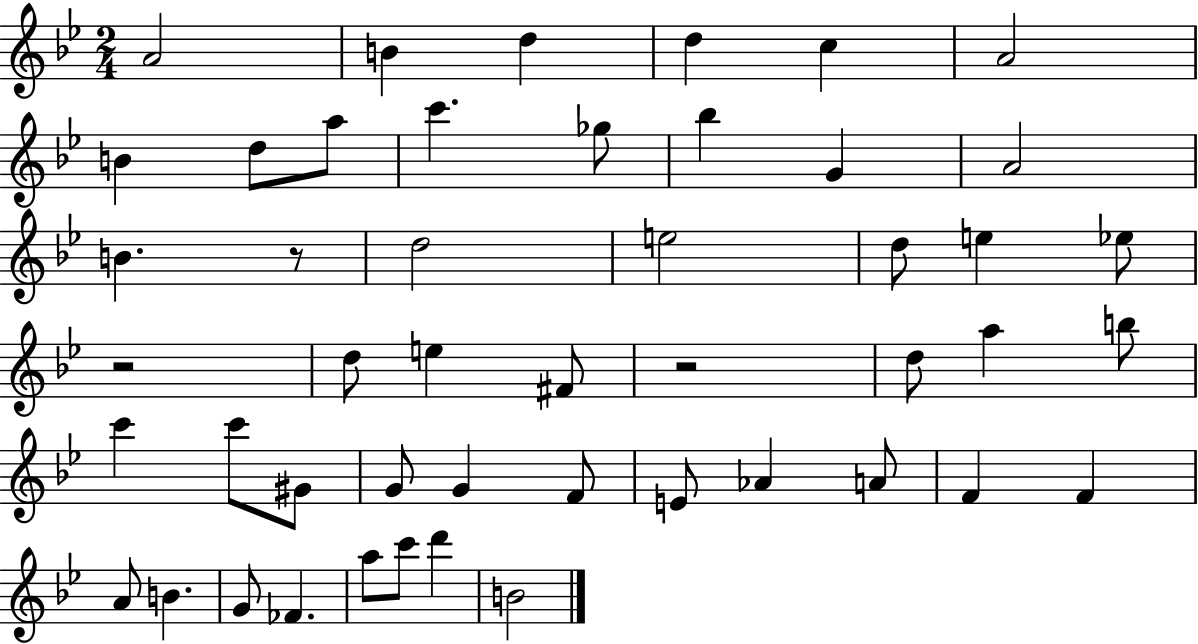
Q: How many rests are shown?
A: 3